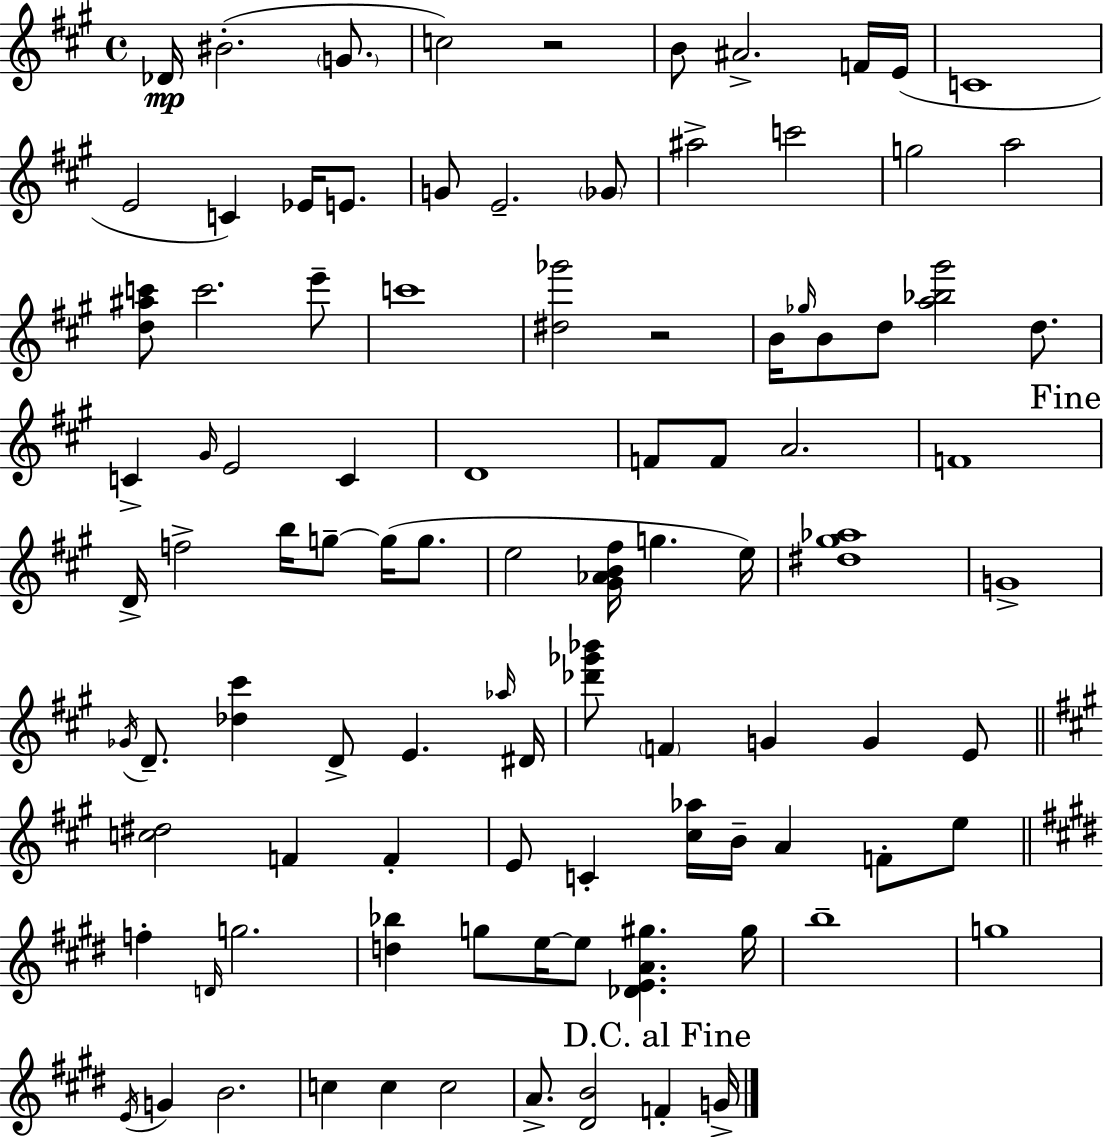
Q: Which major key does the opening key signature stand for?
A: A major